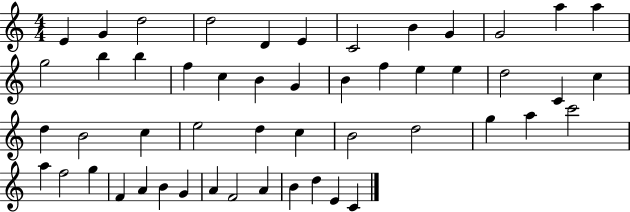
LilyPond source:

{
  \clef treble
  \numericTimeSignature
  \time 4/4
  \key c \major
  e'4 g'4 d''2 | d''2 d'4 e'4 | c'2 b'4 g'4 | g'2 a''4 a''4 | \break g''2 b''4 b''4 | f''4 c''4 b'4 g'4 | b'4 f''4 e''4 e''4 | d''2 c'4 c''4 | \break d''4 b'2 c''4 | e''2 d''4 c''4 | b'2 d''2 | g''4 a''4 c'''2 | \break a''4 f''2 g''4 | f'4 a'4 b'4 g'4 | a'4 f'2 a'4 | b'4 d''4 e'4 c'4 | \break \bar "|."
}